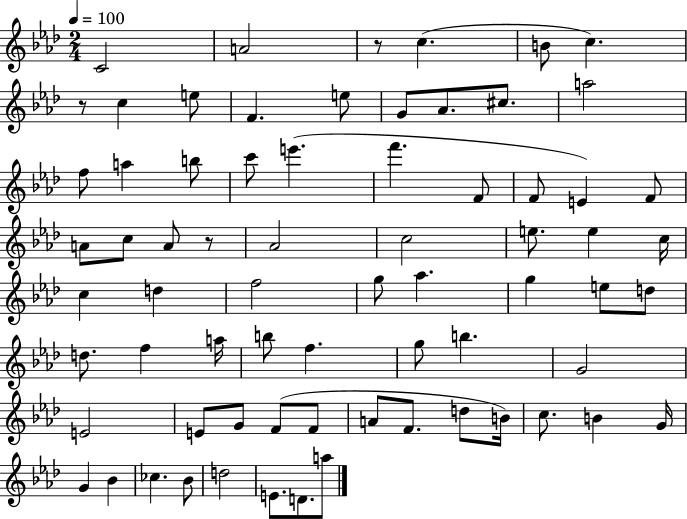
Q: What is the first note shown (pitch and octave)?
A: C4